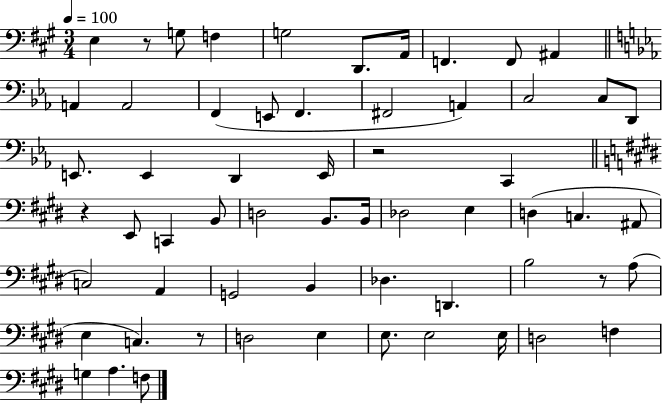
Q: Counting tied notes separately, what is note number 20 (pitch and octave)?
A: E2